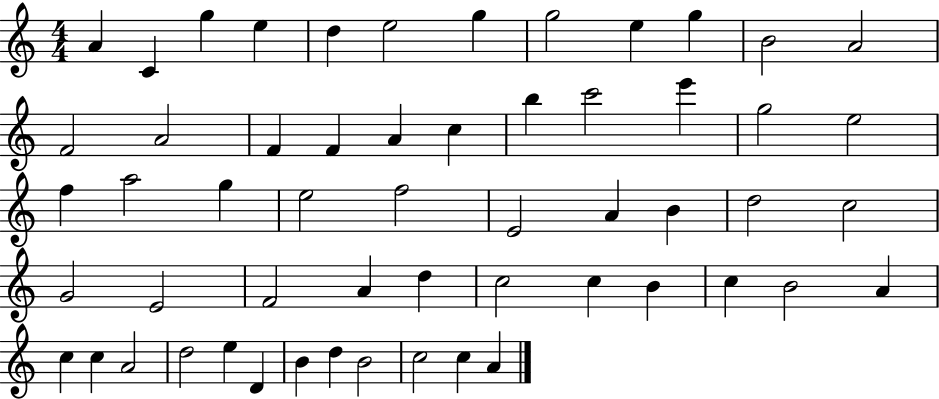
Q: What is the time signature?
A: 4/4